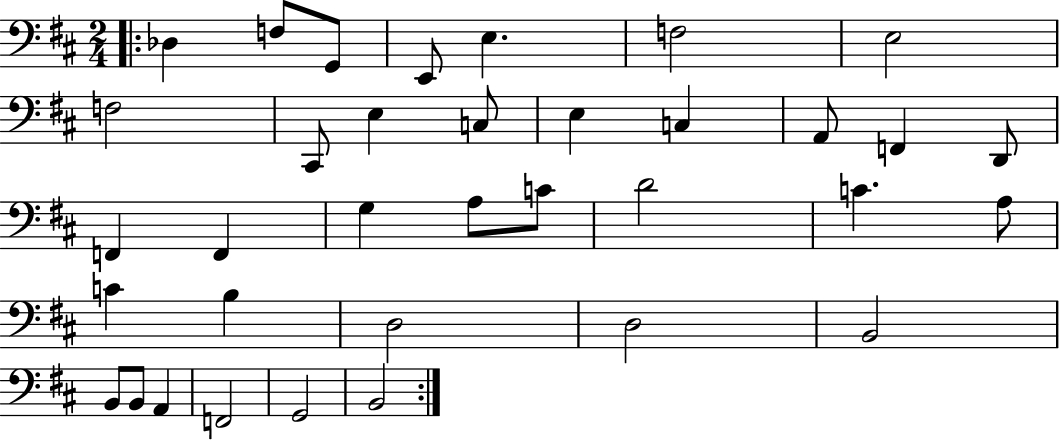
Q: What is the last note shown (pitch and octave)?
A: B2